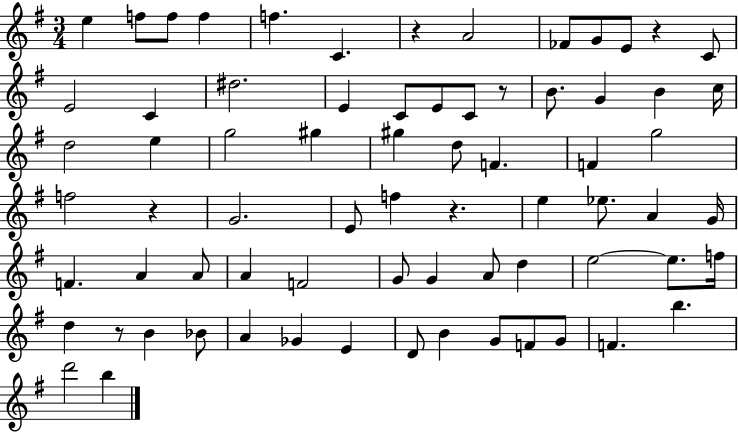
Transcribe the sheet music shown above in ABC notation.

X:1
T:
M:3/4
L:1/8
K:G
e2 =f =f =f2 | =f3 C3 | z2 A4 | _F G E z2 C |
E4 C2 | ^d6 | E2 C E C z | B3/2 G2 B2 c/2 |
d4 e2 | g4 ^g2 | ^g2 d =F3 | =F2 g4 |
=f4 z2 | G6 | E =f2 z3 | e2 _e3/2 A2 G/2 |
=F3 A2 A | A2 =F4 | G G2 A d2 | e4- e3/2 =f/2 |
d2 z B2 _B | A2 _G2 E2 | D B2 G =F G | =F3 b3 |
d'4 b2 |]